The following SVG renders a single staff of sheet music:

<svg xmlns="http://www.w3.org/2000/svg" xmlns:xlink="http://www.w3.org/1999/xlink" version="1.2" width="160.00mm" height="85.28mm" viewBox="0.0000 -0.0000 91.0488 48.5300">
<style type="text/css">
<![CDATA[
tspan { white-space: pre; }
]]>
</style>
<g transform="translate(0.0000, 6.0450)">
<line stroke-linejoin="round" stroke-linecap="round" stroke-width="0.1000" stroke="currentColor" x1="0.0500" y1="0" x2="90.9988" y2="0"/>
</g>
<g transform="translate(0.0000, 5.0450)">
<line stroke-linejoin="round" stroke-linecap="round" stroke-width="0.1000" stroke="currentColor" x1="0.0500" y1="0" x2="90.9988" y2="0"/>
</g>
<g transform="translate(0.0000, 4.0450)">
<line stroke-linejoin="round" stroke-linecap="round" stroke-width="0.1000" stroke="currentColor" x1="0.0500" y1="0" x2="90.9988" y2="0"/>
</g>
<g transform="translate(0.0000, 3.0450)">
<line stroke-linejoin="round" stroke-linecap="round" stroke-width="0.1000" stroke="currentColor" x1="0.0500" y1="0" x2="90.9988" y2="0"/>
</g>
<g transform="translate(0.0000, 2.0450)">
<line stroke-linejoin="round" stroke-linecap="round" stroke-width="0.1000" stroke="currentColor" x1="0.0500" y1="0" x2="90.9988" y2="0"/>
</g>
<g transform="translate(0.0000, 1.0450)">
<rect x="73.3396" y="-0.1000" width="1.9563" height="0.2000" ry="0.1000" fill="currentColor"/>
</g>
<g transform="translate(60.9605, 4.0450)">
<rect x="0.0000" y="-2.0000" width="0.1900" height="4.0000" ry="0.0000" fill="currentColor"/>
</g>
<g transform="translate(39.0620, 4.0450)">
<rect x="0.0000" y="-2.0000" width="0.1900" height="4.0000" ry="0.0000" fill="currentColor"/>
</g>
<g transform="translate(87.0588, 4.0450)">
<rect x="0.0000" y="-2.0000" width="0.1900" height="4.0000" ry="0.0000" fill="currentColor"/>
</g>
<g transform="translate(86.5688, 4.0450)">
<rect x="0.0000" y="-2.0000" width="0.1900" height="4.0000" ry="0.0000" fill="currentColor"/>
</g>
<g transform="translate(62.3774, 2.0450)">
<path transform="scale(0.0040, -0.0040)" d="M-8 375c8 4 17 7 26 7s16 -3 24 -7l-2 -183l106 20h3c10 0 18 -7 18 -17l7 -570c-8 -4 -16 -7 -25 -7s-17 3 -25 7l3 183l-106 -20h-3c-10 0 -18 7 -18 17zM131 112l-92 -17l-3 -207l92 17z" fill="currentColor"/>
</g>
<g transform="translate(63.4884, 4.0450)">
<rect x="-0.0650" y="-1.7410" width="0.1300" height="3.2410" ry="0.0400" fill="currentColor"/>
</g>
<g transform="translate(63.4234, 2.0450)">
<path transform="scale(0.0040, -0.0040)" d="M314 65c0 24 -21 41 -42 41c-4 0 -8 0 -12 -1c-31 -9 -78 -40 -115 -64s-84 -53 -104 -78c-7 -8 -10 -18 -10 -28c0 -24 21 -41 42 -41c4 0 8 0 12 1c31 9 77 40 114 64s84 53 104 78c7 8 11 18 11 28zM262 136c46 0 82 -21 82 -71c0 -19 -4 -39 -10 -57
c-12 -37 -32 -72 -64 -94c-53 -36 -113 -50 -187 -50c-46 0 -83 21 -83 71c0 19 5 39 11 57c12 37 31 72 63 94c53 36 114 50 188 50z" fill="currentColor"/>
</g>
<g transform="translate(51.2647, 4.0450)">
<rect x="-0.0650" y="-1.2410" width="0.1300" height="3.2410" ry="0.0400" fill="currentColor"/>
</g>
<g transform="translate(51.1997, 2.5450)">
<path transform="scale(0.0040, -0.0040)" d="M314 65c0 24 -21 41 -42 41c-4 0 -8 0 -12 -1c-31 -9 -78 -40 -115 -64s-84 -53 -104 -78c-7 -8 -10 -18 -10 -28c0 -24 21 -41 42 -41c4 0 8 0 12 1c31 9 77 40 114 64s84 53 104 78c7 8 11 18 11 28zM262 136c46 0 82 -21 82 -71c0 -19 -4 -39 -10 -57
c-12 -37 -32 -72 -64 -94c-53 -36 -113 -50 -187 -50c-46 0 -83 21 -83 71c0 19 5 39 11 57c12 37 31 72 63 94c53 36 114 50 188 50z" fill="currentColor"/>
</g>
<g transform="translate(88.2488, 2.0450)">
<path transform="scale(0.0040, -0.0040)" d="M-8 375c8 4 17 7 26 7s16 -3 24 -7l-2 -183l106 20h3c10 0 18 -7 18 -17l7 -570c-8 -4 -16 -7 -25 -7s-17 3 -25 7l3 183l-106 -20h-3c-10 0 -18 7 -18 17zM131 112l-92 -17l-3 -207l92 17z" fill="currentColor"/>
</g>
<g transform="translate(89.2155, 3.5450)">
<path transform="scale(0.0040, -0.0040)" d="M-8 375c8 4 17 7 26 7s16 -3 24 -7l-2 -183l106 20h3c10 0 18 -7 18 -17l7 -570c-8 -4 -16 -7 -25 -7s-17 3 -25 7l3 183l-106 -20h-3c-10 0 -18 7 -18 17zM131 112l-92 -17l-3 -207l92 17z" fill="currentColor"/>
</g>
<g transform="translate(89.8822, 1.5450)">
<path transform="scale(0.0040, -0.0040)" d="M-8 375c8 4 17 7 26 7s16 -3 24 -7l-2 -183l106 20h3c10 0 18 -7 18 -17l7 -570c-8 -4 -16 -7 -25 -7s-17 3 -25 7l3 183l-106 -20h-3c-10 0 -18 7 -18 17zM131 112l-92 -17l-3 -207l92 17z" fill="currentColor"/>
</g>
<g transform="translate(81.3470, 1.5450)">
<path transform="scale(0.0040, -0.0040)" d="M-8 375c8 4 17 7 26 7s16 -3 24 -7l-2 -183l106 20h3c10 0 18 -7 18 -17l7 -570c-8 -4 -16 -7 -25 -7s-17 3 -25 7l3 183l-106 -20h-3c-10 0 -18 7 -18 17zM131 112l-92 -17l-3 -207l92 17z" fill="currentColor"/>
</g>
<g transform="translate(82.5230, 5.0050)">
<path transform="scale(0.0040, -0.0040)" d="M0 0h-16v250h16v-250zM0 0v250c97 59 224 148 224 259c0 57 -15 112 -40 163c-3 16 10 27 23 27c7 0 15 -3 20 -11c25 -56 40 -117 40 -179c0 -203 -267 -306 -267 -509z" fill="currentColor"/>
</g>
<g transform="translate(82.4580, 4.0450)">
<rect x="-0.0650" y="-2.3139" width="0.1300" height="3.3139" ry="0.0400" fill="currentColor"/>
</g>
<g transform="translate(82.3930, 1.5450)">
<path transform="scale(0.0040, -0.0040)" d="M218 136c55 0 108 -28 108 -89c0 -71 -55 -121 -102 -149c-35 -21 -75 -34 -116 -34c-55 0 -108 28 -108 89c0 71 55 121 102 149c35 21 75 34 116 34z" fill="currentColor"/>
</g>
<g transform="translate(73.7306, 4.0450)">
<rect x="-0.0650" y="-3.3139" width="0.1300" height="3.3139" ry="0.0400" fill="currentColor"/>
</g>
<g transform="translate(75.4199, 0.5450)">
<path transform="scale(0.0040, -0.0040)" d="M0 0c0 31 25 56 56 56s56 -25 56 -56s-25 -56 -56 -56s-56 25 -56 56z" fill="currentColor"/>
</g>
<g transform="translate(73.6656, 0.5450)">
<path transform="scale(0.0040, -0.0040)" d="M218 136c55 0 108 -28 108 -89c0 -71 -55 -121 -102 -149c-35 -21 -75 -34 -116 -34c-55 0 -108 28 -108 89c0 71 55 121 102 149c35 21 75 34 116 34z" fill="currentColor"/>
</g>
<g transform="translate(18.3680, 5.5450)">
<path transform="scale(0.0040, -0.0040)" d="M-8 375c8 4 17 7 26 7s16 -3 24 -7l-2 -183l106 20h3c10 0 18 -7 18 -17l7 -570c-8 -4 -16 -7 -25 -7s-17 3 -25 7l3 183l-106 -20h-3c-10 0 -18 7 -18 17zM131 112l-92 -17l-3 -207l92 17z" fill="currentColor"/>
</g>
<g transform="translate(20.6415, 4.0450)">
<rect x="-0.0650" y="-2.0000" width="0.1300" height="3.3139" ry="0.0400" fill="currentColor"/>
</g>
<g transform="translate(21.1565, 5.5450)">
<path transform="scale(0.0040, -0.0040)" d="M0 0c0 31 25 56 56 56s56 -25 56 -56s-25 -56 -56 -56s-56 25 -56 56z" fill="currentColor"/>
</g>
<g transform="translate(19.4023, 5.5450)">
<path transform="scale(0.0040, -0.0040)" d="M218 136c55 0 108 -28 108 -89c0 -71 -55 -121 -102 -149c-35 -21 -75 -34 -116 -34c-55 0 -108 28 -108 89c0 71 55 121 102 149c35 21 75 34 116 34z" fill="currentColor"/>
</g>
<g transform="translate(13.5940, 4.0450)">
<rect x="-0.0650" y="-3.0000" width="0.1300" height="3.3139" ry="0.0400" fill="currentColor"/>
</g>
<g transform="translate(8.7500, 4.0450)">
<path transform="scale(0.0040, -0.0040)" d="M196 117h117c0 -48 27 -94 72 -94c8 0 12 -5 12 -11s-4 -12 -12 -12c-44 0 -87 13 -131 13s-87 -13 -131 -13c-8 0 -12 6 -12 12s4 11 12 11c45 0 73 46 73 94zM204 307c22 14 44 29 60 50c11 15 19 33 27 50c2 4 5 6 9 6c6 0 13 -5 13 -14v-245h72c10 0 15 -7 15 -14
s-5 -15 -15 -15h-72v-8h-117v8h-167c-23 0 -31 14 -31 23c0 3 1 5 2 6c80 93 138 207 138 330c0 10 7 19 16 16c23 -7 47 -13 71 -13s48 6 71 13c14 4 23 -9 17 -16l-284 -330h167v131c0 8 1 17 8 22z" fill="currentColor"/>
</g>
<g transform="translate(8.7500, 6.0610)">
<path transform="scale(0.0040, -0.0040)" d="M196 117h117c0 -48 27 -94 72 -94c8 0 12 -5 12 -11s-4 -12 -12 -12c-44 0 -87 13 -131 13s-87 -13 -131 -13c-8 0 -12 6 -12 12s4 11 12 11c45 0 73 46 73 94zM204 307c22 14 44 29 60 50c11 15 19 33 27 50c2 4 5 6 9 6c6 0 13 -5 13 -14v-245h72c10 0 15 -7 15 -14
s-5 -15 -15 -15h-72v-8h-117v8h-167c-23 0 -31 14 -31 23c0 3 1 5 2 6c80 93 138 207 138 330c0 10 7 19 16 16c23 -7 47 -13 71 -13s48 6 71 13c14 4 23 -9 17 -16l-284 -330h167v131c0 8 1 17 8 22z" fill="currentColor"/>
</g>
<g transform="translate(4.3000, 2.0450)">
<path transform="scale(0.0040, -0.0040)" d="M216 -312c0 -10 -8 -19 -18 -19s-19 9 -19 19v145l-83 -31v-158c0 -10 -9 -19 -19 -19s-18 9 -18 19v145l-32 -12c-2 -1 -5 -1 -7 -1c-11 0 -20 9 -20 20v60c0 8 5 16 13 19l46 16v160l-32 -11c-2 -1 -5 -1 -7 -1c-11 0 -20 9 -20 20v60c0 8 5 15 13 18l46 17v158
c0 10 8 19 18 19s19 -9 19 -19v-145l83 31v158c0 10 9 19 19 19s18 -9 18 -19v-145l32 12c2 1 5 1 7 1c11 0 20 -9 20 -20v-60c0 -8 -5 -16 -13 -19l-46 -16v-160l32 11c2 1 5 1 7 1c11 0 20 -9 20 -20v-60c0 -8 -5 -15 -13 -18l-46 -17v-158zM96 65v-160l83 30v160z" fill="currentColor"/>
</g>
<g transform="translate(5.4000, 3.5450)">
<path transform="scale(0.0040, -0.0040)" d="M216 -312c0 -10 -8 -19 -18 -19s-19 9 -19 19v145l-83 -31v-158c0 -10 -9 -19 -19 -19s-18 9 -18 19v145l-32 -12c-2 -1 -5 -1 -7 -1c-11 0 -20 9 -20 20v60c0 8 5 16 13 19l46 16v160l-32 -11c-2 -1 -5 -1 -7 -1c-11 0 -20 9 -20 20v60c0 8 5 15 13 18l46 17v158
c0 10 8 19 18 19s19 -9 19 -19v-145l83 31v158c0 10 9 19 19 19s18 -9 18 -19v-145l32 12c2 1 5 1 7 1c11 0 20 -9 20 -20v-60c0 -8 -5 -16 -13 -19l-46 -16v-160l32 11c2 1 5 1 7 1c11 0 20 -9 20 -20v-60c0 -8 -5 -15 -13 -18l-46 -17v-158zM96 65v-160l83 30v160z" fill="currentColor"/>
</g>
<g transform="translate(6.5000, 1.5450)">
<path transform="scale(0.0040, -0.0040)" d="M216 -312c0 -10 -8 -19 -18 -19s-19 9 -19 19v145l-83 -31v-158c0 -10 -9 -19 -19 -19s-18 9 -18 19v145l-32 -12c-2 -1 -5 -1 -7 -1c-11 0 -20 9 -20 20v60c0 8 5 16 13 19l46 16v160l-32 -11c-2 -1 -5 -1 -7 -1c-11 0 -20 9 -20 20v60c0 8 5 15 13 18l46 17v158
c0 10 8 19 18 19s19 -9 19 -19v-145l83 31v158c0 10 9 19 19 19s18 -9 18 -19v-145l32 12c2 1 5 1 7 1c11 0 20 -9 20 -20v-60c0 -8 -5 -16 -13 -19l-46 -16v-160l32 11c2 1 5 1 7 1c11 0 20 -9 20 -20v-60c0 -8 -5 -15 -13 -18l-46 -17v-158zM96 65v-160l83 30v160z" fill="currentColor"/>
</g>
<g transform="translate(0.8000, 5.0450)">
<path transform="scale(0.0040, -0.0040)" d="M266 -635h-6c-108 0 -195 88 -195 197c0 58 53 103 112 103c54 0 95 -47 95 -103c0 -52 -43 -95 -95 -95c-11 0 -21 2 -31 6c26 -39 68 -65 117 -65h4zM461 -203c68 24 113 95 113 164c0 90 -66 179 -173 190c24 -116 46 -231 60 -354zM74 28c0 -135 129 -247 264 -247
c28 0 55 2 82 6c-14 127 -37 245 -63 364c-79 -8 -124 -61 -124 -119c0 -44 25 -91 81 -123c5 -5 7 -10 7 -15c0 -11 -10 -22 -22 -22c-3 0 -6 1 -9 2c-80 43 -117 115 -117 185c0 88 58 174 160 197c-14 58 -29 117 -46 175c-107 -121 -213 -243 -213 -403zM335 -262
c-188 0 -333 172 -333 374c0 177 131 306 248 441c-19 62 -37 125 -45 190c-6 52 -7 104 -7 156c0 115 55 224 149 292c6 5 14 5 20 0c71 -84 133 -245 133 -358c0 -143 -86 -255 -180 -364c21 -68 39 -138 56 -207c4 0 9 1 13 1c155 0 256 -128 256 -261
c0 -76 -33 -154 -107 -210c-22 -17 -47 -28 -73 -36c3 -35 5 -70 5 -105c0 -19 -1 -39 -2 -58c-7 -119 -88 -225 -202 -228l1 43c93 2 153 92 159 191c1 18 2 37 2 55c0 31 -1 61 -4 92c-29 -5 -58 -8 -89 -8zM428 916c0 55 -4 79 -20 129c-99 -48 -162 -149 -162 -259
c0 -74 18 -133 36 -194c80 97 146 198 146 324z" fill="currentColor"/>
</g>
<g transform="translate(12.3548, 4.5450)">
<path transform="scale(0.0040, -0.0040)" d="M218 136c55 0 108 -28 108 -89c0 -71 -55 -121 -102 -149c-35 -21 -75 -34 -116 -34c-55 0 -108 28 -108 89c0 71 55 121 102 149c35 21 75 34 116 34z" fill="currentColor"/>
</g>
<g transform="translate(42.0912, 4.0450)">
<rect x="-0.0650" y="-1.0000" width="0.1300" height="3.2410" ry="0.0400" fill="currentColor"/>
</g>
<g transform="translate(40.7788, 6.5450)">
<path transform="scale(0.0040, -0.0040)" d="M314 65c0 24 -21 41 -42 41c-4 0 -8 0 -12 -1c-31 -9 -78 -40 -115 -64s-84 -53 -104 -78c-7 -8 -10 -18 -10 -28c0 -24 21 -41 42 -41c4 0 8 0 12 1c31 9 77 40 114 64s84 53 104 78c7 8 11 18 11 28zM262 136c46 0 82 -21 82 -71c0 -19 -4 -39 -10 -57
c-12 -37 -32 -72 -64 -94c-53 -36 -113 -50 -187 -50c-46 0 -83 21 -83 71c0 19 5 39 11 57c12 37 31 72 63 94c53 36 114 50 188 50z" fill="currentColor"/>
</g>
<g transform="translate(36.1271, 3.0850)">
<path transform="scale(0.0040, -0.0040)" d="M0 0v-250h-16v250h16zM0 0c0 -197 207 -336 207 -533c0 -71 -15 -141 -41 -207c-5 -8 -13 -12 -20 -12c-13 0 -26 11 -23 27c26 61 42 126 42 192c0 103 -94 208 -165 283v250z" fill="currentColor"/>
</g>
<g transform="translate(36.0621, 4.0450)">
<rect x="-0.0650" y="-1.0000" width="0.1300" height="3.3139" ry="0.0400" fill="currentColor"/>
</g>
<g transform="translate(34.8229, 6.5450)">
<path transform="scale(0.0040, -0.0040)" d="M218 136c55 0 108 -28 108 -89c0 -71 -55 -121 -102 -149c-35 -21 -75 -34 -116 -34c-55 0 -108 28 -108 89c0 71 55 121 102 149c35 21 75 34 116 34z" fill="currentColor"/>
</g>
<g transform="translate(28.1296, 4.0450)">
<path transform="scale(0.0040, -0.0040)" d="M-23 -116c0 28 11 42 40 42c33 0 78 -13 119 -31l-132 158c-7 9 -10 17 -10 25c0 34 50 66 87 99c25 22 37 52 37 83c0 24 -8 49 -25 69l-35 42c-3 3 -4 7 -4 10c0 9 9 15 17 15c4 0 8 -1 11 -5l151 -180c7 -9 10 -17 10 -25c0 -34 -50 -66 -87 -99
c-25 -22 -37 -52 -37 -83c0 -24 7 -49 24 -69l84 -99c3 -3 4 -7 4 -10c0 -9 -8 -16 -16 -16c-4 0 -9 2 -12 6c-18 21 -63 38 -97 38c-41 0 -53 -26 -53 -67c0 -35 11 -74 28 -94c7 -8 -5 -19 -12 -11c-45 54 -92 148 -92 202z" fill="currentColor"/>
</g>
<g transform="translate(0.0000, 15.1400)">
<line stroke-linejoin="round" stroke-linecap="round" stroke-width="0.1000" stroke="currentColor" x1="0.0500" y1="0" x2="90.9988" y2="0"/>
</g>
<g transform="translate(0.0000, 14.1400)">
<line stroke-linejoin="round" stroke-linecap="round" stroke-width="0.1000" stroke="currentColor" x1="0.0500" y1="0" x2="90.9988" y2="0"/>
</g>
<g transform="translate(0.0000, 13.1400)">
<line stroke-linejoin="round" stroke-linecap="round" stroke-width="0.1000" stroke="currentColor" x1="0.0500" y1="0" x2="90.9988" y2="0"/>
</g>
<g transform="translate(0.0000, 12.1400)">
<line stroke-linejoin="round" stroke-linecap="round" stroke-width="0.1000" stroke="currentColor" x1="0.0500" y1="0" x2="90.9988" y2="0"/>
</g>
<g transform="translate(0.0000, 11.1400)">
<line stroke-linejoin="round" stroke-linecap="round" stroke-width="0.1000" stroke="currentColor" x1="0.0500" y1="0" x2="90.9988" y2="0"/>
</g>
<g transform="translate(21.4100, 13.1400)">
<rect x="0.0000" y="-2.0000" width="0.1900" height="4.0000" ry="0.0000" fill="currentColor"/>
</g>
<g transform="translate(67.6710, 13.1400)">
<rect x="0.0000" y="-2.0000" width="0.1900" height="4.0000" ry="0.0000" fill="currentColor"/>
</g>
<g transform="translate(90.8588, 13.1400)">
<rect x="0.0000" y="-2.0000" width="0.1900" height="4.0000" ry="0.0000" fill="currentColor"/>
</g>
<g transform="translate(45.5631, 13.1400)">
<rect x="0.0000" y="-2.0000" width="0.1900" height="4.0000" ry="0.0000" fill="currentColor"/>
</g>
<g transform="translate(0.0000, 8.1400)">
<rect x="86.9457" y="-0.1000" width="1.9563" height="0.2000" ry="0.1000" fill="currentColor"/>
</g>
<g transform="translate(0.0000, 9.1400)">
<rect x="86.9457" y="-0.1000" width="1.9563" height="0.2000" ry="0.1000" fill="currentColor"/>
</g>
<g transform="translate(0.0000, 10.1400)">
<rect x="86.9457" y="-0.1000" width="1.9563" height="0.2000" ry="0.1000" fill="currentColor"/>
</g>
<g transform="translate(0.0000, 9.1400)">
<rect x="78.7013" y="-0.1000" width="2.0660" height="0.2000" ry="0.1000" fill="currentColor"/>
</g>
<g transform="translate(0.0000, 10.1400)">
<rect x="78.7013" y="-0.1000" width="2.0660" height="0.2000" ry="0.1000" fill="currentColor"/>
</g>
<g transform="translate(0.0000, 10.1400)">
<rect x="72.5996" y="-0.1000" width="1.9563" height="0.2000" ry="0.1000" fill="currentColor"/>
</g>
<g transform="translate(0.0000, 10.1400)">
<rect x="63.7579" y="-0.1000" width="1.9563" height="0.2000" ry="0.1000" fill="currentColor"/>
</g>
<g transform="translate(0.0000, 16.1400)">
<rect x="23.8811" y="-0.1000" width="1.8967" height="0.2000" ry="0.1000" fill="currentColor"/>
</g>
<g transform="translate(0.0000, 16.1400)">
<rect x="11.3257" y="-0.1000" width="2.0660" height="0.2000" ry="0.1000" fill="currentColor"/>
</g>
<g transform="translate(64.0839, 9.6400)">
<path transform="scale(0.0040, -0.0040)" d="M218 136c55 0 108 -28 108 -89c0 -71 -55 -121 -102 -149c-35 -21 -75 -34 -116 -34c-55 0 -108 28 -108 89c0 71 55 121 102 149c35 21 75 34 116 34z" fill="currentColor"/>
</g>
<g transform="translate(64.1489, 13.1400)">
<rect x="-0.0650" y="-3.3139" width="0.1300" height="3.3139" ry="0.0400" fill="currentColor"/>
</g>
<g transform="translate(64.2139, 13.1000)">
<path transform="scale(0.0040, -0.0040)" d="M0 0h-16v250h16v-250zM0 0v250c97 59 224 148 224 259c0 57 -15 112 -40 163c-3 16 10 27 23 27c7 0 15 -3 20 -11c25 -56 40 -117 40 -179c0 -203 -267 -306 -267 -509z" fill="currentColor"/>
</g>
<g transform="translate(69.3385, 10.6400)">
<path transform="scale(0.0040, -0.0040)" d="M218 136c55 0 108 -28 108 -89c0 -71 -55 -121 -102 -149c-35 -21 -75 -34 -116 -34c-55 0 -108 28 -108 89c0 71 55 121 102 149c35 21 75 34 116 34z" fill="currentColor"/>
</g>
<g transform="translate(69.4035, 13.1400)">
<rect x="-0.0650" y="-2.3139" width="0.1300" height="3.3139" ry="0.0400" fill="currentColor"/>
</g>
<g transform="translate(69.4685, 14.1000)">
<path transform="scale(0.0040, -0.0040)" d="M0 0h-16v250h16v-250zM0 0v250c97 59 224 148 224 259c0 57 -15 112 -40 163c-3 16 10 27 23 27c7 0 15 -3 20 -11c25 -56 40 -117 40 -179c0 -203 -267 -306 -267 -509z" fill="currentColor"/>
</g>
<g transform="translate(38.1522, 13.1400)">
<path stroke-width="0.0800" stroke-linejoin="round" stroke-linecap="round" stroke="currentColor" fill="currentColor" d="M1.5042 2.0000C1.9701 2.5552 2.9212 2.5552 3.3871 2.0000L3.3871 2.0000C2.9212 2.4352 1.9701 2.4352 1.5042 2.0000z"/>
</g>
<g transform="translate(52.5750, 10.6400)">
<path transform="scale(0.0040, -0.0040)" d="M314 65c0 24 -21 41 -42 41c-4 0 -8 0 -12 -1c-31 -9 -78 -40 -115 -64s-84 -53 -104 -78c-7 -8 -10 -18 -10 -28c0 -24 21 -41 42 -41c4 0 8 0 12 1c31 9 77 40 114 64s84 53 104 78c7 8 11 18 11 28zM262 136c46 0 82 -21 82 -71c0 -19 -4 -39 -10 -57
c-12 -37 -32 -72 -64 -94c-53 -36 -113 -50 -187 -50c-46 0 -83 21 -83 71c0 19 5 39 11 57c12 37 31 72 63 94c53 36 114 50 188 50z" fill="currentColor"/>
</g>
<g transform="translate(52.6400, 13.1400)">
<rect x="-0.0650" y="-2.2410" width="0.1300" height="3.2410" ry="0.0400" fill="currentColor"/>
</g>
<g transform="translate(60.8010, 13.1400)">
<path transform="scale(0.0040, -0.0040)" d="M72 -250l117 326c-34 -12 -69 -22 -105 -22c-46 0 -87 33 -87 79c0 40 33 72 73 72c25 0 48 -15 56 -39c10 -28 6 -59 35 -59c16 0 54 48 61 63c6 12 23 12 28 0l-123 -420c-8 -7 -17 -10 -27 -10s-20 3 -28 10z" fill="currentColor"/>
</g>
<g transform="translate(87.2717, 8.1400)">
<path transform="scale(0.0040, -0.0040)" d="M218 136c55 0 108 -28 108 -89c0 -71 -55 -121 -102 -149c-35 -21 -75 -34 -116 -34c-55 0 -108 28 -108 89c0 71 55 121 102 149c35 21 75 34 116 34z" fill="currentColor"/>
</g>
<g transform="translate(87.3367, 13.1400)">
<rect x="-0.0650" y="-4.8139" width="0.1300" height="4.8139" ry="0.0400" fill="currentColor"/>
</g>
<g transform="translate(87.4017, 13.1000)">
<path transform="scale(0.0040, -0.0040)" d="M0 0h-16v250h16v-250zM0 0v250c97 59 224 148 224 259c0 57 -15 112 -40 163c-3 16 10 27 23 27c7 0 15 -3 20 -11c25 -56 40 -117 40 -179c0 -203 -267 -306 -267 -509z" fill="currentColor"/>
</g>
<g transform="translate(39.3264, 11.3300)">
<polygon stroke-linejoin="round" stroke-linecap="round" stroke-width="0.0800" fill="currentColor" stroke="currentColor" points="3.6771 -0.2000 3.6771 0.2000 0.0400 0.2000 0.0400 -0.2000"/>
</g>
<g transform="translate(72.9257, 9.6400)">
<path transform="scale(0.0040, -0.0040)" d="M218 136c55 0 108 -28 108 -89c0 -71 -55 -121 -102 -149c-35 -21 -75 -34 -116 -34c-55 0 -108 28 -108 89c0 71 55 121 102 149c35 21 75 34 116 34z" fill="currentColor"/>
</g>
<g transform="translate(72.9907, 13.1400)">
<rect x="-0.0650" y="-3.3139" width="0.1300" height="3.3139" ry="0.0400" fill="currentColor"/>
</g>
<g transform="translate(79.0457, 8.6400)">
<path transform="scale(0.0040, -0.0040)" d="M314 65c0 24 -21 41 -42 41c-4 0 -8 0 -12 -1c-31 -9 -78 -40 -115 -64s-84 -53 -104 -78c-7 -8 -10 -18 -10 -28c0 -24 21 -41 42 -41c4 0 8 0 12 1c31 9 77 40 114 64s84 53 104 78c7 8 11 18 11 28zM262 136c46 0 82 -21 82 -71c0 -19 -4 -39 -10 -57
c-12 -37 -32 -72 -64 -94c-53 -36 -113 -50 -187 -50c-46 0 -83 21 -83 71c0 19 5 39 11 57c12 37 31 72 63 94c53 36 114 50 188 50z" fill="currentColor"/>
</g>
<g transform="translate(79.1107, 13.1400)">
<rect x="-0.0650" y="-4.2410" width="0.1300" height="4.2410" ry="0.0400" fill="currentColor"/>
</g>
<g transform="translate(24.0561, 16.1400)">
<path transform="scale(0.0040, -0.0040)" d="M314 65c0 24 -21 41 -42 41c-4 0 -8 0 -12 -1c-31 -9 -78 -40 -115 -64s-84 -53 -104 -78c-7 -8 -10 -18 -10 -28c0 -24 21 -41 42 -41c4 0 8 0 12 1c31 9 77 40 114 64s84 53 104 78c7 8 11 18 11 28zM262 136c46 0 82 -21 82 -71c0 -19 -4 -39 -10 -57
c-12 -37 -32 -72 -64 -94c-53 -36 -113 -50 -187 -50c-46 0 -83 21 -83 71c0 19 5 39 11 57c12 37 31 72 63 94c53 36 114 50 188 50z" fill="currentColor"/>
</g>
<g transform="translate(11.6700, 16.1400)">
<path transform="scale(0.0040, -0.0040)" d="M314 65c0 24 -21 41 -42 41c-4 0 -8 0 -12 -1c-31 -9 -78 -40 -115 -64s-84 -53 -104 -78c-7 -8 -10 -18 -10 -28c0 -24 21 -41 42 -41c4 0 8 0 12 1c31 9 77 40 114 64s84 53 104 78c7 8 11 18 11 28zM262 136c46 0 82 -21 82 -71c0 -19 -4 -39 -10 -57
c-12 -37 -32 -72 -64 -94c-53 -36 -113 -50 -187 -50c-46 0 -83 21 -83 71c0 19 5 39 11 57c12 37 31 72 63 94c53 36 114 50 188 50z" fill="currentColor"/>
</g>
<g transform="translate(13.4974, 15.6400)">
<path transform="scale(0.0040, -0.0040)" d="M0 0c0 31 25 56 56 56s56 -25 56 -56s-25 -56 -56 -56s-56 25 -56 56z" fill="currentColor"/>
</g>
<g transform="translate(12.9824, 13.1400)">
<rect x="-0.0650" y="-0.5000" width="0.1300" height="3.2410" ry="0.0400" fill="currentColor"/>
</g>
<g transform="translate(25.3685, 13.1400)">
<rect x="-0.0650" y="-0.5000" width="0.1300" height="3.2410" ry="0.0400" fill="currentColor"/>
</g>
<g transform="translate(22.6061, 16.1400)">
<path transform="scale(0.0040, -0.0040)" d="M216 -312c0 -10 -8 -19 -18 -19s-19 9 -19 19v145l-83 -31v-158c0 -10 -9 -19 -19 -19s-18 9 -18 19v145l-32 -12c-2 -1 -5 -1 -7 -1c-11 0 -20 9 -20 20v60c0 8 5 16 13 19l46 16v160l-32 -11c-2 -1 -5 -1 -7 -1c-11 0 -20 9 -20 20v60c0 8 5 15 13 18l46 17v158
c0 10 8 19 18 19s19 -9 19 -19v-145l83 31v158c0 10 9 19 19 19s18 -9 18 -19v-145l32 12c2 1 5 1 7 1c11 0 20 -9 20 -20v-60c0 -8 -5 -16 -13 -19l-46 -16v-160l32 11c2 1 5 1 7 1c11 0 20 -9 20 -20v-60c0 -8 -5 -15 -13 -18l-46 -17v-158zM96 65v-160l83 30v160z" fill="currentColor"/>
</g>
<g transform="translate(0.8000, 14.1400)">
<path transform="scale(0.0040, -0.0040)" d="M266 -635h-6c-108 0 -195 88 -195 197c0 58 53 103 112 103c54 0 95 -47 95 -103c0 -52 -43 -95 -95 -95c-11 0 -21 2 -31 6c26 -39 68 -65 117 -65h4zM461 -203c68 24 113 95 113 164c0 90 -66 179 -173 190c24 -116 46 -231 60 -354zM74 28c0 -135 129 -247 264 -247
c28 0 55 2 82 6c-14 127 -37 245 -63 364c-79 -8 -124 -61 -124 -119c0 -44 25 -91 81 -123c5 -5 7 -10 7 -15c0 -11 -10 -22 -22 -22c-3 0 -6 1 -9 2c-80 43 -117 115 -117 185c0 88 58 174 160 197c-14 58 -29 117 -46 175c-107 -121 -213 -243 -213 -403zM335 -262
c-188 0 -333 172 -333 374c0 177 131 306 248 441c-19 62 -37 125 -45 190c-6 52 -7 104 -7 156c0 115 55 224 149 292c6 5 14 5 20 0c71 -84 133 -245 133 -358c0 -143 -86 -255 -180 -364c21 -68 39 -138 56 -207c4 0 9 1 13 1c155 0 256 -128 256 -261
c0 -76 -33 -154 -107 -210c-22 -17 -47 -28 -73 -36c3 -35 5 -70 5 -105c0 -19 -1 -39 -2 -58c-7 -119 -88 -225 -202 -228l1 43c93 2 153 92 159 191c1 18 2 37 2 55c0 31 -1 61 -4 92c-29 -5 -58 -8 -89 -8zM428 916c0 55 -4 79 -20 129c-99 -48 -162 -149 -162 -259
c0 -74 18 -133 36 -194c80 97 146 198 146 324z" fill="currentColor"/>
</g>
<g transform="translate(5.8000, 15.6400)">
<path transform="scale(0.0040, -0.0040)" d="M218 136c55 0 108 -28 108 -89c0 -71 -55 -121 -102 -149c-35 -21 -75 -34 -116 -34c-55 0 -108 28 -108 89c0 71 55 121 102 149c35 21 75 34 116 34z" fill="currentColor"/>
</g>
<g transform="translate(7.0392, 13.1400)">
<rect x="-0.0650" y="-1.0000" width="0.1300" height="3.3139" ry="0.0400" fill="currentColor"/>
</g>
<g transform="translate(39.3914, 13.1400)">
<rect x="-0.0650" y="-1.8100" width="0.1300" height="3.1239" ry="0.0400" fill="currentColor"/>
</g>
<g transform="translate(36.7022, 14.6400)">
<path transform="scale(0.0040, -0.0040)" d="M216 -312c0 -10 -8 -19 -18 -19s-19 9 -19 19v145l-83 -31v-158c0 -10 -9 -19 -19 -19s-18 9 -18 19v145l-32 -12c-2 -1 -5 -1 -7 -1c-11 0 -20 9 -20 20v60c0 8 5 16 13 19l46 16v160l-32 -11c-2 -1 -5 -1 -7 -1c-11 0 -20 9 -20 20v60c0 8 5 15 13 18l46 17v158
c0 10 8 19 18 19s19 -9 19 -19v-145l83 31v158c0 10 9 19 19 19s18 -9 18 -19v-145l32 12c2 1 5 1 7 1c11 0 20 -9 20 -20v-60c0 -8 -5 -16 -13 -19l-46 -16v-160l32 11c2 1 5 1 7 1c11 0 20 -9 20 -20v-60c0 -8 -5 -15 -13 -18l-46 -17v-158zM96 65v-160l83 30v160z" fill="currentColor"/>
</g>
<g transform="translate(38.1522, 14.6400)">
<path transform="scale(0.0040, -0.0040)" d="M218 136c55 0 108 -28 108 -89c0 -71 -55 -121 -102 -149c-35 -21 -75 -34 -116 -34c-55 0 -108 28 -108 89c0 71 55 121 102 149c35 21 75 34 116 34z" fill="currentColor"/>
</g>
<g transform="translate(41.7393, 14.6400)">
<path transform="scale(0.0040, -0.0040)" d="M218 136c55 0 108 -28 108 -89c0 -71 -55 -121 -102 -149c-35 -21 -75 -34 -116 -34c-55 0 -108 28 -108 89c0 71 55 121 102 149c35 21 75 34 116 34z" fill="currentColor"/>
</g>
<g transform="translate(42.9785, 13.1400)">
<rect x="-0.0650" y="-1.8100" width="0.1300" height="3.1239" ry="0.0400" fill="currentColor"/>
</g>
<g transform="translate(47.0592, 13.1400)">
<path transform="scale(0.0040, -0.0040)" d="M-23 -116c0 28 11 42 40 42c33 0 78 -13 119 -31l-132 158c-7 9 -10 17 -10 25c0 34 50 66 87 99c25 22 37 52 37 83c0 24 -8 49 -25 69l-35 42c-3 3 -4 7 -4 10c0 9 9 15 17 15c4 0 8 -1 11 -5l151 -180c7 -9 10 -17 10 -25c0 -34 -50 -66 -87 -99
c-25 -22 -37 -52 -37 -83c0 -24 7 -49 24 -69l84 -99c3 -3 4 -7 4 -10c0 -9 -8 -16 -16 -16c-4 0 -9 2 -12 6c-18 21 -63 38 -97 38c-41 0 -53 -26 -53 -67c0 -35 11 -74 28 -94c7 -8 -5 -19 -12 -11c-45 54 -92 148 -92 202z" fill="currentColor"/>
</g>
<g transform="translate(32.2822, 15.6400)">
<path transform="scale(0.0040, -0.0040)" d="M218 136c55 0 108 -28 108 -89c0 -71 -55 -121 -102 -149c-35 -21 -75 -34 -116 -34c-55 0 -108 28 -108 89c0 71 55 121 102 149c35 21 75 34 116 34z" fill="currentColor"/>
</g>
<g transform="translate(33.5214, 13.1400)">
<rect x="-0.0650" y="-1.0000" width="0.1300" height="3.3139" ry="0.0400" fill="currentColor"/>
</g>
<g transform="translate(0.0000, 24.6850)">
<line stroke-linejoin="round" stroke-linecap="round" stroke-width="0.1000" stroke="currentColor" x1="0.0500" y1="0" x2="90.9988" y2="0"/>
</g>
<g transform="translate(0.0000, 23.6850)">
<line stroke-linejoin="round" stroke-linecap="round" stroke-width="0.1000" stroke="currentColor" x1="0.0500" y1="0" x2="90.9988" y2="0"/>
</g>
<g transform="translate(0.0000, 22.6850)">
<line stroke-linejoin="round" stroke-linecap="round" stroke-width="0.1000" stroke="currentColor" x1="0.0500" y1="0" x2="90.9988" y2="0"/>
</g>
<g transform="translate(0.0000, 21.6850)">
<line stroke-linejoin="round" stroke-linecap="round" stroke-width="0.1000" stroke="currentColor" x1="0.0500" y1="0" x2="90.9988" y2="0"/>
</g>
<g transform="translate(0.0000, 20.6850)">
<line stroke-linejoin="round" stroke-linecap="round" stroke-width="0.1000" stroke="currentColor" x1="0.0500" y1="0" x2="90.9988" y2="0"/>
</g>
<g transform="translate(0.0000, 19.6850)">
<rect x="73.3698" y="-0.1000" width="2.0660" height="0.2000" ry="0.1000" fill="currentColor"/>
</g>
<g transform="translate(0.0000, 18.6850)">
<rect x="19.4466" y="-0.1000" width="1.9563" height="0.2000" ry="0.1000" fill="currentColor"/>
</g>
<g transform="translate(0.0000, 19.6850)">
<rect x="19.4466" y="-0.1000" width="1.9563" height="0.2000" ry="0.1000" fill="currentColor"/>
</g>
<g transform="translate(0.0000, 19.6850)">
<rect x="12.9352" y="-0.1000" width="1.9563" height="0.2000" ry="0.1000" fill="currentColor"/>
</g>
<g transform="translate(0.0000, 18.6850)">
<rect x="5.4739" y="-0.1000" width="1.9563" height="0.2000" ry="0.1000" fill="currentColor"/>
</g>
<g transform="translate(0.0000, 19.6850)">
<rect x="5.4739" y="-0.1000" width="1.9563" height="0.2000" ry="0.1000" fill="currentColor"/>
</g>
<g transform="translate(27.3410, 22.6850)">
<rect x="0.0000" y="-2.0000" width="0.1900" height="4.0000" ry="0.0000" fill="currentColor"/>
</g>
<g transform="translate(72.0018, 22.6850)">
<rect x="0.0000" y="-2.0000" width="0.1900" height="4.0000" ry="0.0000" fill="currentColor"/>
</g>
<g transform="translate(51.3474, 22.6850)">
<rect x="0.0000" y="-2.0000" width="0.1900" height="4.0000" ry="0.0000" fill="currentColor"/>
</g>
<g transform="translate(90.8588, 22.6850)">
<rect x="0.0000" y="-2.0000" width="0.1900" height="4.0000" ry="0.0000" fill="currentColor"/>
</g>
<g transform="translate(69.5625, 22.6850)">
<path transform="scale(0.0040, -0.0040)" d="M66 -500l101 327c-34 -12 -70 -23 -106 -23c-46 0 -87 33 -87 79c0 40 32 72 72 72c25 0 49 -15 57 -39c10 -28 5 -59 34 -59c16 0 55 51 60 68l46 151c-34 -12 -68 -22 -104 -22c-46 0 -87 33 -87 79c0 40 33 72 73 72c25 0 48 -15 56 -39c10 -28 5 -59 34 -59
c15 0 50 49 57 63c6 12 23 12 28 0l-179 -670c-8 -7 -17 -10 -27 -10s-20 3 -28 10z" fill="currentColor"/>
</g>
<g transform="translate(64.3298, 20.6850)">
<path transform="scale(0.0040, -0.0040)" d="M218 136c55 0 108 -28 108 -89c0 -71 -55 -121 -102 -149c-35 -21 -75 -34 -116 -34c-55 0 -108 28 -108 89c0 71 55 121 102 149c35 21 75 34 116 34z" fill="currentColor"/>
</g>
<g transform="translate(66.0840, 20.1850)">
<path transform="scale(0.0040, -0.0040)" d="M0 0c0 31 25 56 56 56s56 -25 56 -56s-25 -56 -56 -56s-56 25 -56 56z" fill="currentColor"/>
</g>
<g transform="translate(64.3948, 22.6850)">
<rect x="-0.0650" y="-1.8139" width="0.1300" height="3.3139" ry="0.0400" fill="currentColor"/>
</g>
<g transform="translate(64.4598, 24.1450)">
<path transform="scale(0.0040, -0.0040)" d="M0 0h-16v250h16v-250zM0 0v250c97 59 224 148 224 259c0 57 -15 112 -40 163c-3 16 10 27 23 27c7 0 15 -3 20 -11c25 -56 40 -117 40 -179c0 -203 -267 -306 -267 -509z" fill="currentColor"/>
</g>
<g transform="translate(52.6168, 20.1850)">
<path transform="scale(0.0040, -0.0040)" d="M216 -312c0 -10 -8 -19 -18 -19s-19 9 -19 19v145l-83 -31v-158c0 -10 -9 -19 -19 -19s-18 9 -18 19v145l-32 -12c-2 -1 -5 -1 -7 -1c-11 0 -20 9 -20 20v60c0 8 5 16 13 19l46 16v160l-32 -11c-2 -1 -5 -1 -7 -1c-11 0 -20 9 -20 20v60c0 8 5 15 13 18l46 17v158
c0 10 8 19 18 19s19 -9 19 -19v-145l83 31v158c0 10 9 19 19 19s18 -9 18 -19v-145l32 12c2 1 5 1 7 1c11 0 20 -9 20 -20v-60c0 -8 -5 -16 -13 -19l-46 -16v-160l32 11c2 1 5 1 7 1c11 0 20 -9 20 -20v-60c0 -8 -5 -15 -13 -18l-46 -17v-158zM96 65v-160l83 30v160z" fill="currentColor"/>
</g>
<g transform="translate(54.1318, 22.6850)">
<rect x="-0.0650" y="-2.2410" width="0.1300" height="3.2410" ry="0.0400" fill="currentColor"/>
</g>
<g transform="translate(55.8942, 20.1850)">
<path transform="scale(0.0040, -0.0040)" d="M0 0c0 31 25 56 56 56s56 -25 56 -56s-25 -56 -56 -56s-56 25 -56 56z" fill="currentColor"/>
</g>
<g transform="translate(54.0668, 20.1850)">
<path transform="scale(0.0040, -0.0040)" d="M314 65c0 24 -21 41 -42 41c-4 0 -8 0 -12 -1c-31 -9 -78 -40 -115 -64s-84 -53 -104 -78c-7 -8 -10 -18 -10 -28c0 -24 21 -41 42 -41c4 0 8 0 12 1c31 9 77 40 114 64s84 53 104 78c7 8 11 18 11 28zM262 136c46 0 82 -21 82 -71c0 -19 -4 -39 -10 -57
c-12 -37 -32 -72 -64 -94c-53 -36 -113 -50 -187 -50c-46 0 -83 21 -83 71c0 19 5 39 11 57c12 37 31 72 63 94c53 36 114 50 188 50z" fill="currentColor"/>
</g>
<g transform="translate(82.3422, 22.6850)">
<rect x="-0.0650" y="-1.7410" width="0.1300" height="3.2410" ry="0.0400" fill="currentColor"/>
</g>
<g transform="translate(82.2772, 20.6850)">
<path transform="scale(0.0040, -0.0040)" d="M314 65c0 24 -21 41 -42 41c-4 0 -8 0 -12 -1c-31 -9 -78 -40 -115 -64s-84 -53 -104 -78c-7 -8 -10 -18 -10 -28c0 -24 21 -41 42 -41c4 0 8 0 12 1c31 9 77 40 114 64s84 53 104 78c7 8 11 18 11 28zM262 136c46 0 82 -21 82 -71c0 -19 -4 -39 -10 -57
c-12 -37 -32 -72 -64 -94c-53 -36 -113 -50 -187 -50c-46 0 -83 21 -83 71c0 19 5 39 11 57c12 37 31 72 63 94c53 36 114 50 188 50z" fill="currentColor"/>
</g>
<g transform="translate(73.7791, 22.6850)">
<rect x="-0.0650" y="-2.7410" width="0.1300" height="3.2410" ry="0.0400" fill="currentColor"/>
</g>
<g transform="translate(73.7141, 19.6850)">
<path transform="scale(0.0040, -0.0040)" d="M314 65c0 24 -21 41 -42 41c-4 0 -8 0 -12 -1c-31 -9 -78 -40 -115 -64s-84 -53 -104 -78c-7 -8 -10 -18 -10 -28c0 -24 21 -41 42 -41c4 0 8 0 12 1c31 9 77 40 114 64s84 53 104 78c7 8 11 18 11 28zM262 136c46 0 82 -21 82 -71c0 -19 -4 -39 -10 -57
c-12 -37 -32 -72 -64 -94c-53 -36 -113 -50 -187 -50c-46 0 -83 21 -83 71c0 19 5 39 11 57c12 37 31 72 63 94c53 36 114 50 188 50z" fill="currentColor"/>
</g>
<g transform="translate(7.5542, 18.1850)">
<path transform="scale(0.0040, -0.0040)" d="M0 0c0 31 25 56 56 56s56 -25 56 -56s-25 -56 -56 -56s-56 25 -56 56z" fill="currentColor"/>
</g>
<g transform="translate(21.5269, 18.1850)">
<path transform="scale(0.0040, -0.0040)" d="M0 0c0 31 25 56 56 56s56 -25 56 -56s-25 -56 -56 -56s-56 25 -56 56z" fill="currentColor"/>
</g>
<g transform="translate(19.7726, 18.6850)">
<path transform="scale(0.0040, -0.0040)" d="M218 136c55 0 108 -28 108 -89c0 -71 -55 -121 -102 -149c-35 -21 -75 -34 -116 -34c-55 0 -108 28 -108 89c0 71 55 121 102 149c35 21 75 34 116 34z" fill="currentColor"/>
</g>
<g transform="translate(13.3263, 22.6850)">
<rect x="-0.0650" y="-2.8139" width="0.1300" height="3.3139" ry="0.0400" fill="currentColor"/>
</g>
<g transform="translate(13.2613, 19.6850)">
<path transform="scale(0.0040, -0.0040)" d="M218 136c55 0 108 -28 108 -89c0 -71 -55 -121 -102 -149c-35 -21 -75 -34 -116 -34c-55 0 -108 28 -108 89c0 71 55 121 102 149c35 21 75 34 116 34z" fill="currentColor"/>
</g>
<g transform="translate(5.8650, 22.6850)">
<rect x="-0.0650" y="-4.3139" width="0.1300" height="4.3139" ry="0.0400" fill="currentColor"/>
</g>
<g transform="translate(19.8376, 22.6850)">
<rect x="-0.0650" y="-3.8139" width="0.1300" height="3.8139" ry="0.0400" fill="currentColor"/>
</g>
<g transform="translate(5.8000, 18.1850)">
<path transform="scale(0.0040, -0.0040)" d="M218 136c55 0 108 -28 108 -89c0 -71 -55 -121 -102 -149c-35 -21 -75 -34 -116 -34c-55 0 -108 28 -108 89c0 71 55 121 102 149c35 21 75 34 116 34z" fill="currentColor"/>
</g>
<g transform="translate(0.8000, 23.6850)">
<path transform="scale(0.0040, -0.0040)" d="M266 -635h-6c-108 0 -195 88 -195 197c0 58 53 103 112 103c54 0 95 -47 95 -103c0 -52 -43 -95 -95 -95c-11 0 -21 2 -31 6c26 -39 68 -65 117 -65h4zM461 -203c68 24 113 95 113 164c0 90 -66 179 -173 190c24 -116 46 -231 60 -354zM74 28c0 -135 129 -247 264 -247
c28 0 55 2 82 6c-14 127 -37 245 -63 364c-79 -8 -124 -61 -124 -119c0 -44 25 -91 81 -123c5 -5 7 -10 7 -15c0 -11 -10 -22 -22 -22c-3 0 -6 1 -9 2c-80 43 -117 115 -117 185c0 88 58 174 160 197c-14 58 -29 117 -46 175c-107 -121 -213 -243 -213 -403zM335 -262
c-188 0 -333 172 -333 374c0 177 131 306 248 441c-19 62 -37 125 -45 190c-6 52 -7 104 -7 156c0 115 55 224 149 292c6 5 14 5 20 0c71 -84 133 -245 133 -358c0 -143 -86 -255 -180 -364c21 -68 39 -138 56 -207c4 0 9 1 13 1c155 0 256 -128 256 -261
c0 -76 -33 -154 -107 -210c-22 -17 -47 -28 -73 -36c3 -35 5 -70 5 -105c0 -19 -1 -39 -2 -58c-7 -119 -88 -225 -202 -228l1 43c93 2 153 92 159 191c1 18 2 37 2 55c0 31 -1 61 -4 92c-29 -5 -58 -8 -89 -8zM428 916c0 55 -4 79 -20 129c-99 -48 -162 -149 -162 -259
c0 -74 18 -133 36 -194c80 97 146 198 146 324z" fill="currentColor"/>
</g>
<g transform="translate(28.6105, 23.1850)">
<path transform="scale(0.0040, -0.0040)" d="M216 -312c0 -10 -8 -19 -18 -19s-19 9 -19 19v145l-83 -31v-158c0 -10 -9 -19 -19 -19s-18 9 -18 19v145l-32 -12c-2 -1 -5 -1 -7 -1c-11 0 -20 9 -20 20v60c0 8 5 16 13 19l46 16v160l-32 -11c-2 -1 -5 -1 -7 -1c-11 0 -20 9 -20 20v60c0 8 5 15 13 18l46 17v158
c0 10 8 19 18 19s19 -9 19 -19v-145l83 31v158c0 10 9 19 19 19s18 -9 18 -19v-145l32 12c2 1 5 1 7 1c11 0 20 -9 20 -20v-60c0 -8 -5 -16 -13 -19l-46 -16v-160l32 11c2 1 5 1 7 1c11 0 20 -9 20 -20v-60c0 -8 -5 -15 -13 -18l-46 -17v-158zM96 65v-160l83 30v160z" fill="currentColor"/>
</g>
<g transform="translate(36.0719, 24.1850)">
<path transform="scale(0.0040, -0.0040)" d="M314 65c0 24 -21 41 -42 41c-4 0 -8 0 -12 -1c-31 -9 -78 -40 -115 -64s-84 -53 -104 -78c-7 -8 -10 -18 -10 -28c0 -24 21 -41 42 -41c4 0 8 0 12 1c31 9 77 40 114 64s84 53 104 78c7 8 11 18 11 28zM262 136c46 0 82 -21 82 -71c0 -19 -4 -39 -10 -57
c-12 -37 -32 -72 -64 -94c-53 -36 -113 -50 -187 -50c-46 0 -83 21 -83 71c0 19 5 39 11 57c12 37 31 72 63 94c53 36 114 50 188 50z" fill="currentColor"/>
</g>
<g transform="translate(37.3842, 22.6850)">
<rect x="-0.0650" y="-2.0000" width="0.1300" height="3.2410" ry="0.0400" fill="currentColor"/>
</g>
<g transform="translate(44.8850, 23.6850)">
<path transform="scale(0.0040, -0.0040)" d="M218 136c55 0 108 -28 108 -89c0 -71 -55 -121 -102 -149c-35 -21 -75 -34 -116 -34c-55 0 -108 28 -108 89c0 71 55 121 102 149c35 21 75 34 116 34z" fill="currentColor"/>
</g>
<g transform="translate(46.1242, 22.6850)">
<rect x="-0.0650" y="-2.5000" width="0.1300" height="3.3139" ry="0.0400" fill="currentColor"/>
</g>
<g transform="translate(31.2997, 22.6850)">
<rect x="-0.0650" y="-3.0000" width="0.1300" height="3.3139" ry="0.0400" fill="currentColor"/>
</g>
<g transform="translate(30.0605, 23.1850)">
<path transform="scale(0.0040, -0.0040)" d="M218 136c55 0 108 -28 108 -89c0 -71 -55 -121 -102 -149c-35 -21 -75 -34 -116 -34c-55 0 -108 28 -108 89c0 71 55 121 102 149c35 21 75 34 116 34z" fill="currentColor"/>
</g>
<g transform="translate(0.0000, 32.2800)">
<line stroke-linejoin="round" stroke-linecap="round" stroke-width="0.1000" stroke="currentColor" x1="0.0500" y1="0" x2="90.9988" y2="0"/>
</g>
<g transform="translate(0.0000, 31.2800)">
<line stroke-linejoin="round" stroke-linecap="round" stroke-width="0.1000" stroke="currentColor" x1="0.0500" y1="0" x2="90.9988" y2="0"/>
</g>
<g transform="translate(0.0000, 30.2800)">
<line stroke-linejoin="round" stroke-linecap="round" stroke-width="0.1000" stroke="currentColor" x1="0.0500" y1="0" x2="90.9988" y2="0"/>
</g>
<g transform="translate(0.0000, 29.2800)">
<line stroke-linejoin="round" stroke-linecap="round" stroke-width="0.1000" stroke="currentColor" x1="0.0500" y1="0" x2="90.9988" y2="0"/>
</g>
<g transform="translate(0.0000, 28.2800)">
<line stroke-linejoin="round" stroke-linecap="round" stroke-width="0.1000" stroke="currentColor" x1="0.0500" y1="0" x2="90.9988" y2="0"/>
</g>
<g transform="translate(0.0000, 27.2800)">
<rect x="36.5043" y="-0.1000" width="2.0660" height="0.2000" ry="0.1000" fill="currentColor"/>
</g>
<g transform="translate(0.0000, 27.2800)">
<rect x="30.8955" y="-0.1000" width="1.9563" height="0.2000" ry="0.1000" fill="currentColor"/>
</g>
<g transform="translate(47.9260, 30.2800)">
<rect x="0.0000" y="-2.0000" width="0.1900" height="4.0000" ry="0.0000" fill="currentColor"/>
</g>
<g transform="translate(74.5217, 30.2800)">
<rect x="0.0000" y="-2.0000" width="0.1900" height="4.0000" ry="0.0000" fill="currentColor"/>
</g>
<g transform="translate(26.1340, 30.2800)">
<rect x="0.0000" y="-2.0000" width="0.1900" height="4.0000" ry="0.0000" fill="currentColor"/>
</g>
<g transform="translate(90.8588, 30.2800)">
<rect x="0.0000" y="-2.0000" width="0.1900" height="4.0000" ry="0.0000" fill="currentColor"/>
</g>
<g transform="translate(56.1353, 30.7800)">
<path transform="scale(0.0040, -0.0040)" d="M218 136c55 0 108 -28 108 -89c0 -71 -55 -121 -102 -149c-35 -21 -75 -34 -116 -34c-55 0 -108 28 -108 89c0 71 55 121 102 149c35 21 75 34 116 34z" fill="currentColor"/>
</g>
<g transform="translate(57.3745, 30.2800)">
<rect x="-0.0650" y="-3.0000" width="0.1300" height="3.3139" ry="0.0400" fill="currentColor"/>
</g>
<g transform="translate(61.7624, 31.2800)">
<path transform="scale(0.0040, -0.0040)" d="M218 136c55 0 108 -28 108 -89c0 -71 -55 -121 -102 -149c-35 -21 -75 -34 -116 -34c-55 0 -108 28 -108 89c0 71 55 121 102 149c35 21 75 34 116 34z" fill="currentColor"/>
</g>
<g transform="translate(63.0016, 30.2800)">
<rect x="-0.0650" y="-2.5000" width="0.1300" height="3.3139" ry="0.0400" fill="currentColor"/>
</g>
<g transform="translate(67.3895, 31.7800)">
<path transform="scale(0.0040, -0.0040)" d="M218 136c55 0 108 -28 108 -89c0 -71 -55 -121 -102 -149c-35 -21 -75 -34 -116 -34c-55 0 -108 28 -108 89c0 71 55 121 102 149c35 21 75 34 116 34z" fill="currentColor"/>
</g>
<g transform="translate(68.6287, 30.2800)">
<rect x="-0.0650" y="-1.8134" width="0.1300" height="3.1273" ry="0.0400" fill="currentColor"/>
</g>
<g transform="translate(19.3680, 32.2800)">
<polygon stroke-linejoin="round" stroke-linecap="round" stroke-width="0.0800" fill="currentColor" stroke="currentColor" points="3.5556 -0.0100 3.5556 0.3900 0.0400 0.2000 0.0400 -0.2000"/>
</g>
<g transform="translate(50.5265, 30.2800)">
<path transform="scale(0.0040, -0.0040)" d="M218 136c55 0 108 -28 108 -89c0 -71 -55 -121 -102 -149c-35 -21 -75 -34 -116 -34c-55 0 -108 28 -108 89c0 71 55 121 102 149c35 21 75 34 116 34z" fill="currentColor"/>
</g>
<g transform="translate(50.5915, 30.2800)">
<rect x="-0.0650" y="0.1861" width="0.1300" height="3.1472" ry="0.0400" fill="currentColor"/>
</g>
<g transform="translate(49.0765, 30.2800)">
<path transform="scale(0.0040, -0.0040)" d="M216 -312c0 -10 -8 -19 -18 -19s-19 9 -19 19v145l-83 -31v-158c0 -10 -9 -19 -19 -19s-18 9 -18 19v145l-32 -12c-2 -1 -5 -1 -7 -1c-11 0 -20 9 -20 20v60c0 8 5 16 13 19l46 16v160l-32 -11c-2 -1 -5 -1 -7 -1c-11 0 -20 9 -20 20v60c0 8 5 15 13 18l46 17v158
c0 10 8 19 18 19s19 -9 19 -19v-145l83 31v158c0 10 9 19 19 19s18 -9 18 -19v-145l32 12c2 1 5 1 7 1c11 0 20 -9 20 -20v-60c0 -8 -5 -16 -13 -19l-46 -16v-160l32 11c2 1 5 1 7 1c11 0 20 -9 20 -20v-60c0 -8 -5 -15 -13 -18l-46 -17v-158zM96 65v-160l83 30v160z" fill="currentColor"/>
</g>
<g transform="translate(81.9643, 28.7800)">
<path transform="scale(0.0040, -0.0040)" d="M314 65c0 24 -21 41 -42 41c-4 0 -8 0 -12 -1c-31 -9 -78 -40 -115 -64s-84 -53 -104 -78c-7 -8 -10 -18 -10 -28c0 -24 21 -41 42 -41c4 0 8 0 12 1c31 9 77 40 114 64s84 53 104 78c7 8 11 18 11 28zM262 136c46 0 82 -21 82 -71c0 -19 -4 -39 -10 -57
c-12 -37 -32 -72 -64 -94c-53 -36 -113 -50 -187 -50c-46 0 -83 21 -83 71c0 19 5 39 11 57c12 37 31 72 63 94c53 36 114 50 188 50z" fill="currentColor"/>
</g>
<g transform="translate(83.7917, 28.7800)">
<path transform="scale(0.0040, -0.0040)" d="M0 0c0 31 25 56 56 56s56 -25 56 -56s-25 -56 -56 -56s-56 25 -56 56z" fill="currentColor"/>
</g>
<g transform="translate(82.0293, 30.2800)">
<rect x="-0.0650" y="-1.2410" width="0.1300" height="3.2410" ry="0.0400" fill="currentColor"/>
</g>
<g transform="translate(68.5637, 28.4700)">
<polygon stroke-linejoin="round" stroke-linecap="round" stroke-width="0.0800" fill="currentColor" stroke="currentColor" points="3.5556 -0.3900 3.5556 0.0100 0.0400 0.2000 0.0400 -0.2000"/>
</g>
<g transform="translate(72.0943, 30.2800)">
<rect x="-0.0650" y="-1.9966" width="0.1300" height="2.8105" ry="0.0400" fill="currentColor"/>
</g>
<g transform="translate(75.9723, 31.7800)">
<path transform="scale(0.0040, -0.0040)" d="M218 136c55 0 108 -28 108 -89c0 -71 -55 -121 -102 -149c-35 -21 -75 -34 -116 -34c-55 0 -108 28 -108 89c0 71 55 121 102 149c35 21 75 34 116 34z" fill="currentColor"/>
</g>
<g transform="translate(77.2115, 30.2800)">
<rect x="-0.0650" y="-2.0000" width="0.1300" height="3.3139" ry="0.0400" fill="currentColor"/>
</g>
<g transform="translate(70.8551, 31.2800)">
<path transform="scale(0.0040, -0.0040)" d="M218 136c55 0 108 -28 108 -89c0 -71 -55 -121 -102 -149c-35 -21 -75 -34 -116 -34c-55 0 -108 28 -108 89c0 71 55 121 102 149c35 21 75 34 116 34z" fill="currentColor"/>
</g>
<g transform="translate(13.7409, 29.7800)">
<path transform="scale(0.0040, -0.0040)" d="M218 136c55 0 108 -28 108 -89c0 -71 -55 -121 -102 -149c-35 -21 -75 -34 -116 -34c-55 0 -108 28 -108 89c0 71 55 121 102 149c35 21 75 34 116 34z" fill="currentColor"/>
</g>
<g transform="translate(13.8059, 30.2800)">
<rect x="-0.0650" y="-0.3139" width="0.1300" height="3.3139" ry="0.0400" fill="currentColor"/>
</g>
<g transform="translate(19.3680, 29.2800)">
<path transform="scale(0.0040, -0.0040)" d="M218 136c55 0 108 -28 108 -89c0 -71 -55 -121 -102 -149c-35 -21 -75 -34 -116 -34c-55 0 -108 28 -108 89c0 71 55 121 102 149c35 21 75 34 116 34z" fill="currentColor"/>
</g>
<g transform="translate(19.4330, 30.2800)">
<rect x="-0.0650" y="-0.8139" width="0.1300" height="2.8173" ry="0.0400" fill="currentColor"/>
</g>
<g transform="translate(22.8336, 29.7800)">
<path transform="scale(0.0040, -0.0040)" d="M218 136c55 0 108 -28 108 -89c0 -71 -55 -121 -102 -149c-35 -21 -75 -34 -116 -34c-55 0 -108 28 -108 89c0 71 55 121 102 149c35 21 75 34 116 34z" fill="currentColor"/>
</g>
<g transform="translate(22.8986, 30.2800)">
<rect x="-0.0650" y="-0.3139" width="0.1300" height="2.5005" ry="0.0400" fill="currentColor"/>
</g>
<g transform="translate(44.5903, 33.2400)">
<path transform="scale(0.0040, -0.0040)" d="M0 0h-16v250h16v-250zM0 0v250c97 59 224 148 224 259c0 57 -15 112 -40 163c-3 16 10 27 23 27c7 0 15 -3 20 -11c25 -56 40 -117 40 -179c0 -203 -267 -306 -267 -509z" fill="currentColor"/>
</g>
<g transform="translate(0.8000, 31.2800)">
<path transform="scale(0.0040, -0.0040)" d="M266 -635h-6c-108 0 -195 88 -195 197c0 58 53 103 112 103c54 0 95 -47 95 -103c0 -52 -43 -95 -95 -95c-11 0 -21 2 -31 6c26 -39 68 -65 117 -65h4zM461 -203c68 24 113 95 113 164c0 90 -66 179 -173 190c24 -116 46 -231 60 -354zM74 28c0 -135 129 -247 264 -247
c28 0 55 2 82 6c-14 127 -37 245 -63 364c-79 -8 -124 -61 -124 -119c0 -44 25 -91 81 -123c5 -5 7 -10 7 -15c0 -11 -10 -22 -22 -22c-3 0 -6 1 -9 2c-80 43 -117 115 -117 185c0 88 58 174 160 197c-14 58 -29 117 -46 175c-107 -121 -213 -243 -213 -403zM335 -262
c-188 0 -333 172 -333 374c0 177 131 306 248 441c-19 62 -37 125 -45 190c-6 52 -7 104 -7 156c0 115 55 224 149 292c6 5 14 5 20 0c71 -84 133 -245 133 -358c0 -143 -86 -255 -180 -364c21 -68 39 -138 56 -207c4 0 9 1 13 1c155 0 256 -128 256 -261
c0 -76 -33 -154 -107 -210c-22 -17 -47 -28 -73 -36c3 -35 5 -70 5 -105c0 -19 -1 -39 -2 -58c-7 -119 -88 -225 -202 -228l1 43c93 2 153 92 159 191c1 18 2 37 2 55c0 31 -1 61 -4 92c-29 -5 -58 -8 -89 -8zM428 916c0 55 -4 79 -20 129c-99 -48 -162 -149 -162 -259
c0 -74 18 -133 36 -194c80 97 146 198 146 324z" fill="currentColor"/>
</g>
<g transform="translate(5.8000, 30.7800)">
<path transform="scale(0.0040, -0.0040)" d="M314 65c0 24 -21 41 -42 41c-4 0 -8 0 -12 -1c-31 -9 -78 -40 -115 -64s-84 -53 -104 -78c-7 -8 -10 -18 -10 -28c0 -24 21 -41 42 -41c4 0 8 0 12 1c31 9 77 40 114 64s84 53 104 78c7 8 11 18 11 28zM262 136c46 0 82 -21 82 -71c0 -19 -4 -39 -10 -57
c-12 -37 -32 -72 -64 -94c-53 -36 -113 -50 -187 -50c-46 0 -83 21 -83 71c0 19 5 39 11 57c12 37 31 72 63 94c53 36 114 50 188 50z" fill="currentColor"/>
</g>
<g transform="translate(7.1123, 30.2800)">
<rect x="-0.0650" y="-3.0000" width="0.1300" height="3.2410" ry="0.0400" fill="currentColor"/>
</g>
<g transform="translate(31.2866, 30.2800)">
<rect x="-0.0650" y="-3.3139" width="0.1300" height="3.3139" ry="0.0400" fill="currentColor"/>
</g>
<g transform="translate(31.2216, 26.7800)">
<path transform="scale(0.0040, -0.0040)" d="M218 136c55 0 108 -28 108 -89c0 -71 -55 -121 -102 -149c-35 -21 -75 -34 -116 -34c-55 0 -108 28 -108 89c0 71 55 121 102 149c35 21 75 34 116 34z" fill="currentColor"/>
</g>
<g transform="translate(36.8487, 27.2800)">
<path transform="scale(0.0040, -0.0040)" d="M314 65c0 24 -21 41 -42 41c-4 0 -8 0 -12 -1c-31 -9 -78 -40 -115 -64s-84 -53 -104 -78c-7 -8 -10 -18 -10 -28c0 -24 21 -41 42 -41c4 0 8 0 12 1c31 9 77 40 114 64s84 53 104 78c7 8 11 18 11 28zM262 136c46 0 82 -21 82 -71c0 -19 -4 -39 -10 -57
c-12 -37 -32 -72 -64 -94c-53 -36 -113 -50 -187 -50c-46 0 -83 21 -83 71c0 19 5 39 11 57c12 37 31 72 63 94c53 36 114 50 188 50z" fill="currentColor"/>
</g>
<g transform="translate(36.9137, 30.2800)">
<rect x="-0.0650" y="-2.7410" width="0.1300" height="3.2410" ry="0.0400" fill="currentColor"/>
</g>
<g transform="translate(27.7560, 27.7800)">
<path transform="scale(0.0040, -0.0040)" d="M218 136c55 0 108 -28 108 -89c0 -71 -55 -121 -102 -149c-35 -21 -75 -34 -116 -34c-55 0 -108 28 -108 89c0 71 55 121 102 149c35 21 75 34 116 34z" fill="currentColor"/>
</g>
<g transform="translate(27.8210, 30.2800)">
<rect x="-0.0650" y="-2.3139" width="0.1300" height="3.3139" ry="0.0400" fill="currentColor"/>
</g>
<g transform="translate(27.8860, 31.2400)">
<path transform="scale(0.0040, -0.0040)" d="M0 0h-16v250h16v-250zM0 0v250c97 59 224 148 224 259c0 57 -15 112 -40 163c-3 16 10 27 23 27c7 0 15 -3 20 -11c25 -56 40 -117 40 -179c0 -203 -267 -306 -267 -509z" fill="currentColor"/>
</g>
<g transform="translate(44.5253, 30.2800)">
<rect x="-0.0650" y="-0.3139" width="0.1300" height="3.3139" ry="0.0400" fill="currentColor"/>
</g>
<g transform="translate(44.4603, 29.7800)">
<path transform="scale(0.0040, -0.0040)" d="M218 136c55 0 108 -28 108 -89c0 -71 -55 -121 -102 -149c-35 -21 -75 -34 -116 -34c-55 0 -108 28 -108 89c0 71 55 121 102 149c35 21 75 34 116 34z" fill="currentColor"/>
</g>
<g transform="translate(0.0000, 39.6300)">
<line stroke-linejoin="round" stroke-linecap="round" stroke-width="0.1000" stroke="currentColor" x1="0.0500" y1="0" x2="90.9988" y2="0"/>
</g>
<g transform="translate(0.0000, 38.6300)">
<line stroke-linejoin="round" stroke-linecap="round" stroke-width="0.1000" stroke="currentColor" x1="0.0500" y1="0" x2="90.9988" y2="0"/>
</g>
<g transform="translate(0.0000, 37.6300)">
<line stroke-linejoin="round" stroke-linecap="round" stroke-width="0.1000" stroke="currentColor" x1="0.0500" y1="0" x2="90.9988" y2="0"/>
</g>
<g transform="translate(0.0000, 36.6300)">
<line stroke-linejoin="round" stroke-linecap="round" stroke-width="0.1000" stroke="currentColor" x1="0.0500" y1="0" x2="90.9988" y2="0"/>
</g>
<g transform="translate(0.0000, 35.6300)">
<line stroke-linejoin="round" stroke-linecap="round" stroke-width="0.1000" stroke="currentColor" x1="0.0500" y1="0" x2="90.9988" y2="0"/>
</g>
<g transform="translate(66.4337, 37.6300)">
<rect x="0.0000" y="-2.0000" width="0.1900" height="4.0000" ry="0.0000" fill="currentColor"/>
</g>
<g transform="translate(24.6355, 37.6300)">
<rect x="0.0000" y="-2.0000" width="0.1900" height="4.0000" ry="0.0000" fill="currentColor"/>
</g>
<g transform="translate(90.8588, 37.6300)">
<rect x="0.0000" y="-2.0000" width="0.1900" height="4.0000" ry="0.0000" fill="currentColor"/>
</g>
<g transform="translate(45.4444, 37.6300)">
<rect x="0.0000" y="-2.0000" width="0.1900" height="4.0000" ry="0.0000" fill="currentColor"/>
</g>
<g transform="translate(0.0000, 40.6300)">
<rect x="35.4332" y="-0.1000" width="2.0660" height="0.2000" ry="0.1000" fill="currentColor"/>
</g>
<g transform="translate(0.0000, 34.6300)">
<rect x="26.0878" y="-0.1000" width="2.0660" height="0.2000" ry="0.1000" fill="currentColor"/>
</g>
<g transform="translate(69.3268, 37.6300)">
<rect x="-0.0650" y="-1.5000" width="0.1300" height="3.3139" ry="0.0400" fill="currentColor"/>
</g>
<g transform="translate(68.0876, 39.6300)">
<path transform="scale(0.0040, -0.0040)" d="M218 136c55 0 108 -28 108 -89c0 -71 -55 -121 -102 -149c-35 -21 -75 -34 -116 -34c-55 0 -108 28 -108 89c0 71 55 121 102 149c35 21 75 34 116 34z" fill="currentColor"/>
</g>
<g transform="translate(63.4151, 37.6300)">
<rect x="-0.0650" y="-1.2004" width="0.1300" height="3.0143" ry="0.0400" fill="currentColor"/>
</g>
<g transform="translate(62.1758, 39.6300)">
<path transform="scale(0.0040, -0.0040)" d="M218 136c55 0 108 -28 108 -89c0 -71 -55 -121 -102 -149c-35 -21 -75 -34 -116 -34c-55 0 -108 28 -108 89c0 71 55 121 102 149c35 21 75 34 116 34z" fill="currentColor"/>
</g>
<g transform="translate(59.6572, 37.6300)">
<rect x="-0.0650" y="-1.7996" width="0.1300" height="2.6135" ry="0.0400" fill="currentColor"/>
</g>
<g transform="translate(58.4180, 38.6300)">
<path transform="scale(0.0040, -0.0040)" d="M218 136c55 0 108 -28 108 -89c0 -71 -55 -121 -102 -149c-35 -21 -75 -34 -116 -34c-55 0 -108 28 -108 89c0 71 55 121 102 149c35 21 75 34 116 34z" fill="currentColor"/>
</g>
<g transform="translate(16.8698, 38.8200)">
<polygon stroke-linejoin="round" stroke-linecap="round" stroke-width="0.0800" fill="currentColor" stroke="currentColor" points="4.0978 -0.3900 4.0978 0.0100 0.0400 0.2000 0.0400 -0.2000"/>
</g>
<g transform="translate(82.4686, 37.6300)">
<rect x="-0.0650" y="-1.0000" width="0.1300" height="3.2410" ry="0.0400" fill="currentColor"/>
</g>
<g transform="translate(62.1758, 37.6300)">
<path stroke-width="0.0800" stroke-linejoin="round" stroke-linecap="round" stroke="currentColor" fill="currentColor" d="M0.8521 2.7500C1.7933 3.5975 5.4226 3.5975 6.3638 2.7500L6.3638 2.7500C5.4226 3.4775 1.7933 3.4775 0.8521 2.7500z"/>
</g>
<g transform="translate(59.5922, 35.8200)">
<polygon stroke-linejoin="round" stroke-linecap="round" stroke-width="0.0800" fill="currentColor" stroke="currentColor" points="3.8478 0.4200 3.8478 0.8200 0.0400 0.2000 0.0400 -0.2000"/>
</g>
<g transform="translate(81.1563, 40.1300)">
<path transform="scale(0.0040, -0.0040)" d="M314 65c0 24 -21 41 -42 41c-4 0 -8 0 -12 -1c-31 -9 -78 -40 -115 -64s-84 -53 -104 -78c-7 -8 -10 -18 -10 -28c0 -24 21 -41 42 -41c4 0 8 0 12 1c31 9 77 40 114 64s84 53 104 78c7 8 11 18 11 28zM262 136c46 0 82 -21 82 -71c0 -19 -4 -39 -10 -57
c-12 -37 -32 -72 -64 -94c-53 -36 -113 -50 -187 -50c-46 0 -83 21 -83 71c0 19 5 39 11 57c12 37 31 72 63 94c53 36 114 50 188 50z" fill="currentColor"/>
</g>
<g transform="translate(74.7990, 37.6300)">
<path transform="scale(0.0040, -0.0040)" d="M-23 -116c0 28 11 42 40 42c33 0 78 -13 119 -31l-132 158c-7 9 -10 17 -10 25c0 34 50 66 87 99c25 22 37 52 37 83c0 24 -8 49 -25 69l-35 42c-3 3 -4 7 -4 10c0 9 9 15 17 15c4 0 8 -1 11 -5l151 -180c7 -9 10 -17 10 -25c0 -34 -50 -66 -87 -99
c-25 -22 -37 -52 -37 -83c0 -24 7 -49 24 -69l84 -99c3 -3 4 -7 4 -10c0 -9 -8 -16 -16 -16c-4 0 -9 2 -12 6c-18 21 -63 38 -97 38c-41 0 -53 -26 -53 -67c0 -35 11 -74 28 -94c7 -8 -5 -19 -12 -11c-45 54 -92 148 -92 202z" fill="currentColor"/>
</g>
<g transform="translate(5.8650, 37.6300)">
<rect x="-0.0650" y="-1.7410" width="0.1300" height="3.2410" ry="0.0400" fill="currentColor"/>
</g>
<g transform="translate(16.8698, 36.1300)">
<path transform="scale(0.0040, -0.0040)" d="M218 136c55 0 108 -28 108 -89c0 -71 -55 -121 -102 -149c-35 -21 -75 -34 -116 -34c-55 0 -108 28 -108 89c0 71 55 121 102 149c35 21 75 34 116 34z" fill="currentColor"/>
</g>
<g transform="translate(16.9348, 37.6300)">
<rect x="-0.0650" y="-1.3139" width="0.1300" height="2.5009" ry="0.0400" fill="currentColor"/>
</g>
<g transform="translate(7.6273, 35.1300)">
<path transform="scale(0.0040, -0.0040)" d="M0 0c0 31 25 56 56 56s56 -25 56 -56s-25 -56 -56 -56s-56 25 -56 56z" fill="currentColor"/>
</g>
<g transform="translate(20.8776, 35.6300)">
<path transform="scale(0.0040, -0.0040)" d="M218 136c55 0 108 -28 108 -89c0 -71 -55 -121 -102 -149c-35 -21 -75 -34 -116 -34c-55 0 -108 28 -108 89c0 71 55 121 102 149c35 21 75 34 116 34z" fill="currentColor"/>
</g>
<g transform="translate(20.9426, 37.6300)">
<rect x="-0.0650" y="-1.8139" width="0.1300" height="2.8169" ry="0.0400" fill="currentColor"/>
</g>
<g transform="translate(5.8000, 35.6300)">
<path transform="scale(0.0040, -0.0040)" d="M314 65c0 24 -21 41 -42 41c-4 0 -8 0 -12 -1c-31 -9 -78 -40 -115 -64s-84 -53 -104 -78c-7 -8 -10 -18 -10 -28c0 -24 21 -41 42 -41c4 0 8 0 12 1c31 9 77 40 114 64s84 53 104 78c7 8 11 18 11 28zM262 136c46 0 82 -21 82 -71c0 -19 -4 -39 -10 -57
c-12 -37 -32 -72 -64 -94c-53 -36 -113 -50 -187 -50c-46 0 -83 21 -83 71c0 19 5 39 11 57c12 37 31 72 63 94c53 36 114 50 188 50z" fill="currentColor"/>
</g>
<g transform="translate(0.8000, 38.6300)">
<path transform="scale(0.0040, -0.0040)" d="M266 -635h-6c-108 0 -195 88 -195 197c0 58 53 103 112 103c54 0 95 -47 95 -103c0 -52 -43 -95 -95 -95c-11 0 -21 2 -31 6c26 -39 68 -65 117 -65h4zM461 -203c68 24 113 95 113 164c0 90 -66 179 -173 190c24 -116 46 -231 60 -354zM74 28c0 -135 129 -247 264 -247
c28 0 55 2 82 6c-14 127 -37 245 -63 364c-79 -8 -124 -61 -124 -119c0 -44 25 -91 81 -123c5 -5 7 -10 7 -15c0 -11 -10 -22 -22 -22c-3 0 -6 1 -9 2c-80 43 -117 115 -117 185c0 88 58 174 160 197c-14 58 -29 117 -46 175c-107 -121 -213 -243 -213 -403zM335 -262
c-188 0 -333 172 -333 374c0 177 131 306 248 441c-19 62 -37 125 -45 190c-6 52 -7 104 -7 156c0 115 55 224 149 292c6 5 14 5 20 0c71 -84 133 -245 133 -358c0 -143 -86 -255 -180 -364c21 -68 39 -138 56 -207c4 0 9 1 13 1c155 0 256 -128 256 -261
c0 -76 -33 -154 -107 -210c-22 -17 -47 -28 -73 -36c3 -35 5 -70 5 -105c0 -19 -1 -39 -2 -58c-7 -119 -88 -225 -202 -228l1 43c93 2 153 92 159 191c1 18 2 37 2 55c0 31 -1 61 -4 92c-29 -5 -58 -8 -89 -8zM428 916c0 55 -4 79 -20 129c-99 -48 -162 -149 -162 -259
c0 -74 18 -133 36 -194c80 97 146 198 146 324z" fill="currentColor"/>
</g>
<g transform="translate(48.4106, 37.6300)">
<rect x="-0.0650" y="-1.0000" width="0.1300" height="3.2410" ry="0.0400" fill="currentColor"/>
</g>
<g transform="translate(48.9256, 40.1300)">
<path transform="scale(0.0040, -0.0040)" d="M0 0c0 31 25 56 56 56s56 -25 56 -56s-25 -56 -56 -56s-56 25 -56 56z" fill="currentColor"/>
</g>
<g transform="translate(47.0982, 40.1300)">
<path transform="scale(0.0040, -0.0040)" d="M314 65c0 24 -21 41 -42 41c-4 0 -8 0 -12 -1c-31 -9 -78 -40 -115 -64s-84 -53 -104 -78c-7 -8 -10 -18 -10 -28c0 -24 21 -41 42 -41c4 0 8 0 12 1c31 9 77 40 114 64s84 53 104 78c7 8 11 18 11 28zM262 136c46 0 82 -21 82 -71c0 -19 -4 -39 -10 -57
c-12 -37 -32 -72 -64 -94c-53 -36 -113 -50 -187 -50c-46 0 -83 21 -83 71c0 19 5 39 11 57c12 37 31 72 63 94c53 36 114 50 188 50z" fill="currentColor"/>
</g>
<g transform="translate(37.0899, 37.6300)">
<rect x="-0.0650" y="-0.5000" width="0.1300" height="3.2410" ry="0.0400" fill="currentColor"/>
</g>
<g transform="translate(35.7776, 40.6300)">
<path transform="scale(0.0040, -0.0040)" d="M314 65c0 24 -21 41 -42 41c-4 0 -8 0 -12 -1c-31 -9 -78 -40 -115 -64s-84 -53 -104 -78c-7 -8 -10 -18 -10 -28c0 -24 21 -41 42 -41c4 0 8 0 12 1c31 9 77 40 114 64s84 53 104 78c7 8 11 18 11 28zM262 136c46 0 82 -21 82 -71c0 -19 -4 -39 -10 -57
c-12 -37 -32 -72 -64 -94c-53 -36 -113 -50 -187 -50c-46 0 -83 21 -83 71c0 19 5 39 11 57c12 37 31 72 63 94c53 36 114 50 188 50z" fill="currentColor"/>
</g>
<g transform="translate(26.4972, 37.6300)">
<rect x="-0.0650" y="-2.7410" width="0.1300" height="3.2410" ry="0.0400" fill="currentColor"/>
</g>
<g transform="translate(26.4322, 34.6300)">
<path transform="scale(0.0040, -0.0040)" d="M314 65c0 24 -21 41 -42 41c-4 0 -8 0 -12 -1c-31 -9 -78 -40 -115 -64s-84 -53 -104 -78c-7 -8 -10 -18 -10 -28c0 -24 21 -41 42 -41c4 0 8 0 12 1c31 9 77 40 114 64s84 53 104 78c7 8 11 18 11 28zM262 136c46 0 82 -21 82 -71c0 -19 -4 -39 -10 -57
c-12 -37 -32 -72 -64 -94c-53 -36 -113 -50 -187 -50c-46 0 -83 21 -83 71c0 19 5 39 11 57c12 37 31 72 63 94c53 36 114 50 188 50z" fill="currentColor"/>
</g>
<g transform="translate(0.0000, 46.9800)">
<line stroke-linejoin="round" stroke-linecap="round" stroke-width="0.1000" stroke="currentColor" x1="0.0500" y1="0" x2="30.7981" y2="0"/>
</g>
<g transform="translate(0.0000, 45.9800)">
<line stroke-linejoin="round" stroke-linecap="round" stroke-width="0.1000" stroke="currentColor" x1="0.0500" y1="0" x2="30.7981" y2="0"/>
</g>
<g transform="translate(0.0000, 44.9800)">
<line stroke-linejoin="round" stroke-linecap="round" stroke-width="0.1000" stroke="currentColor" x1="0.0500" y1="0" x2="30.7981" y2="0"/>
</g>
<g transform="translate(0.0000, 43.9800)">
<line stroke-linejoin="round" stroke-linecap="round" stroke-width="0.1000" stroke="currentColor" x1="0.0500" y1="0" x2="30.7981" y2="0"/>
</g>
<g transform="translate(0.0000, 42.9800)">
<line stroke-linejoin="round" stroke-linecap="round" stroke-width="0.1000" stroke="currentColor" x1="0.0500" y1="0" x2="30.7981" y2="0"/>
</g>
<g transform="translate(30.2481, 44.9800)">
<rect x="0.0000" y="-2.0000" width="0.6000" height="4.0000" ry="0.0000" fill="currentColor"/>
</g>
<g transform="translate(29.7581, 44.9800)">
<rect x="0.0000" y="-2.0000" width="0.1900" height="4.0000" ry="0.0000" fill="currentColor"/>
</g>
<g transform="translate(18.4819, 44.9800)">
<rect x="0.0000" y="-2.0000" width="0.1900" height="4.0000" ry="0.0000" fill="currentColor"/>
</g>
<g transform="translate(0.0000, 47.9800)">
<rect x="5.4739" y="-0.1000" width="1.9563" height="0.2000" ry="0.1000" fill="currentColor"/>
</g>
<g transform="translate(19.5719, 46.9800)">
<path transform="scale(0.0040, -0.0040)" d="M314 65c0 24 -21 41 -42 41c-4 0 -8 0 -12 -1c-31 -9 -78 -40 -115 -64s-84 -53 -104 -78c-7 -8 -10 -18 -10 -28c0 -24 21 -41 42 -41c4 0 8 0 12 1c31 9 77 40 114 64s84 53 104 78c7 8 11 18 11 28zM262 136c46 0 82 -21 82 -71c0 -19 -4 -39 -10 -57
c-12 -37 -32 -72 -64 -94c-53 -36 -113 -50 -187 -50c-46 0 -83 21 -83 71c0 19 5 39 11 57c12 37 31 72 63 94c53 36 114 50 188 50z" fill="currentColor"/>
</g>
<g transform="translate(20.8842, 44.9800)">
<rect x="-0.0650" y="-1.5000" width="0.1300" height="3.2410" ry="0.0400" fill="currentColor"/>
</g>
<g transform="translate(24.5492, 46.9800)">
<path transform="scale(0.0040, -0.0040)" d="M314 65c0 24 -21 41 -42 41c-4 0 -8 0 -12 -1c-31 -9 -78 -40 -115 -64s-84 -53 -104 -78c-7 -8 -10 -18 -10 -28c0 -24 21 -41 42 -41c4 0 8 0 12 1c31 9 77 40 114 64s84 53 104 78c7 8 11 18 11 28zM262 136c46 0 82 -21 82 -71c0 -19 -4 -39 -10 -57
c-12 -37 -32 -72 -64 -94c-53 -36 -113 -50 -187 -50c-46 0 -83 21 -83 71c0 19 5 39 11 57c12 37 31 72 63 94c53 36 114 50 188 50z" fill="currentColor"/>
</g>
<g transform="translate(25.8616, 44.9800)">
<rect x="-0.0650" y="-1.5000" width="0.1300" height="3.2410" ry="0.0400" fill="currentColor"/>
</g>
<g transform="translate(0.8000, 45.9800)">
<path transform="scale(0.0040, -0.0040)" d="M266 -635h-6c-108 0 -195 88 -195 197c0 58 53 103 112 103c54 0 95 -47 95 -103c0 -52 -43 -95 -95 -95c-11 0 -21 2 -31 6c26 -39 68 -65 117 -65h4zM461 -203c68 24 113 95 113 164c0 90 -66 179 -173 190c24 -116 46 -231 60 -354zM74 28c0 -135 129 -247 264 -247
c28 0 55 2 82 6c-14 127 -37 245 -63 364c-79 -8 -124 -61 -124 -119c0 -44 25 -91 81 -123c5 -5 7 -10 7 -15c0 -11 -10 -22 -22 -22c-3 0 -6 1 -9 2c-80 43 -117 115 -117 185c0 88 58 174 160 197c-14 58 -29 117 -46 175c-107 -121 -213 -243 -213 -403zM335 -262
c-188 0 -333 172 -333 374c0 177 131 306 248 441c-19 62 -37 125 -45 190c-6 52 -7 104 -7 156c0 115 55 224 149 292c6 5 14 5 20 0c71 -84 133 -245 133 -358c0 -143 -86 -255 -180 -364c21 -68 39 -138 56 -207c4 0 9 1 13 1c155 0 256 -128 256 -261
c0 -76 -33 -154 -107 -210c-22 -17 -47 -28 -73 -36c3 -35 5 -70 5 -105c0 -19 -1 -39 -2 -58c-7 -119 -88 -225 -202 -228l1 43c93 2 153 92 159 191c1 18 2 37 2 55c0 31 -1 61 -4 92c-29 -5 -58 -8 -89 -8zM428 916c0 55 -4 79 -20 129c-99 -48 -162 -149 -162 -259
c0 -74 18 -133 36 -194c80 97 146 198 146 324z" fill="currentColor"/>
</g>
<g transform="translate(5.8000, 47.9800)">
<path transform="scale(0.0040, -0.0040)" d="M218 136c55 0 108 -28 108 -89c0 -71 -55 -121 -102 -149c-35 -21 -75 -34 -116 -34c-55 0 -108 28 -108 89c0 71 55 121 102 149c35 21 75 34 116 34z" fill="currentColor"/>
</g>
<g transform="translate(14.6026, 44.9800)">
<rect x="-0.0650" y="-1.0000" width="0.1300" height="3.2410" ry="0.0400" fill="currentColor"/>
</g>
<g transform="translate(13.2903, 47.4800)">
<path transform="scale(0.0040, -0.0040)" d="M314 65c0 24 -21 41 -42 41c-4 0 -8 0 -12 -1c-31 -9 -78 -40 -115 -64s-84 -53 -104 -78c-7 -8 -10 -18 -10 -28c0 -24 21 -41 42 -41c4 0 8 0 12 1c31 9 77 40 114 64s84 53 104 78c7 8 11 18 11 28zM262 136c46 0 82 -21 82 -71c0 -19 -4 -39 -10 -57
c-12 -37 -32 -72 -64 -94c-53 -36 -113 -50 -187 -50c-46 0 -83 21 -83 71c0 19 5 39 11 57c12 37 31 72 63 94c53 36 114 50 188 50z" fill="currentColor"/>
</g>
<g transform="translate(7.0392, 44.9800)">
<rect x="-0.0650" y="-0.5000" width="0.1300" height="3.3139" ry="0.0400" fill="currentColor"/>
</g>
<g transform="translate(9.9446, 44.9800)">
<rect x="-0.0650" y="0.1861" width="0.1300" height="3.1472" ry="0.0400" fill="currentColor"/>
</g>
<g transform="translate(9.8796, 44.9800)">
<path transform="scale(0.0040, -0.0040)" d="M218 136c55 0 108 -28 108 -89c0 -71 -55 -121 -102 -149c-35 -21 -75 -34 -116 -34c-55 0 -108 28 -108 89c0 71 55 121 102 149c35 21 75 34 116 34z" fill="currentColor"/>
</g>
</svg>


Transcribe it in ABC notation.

X:1
T:
M:4/4
L:1/8
K:A
A2 =F3 z2 D | D4 e4 | =f4 b3 =g ||
K:Am
D2 C6 | ^C4 D2 ^F- ^F | z2 g4 z b | g b2 d'4 e' |
d'3 a2 c'3 | ^A2 F4 G2 | ^g6 f3/2 z/2 | a4 f4 |
A4 c2 d c | g b2 a4 c | ^B2 A2 G2 F G | F2 e6 |
f6 e f | a4 C4 | D6 G E- | E2 z2 D4 |
C2 B2 D4 | E4 E4 |]